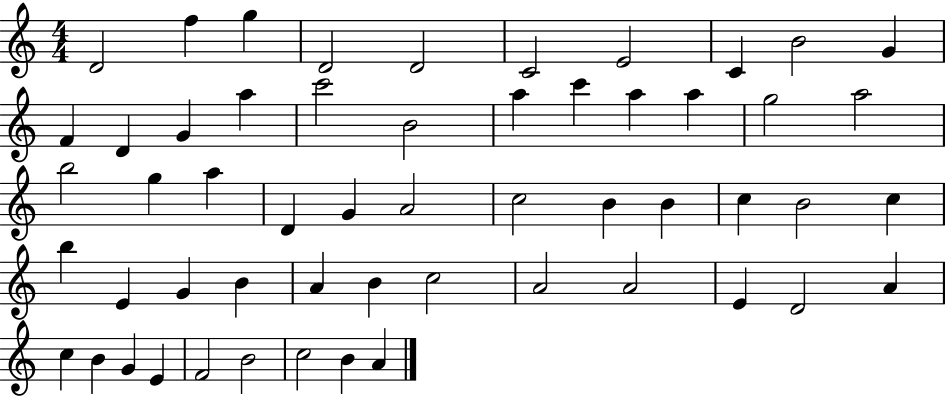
D4/h F5/q G5/q D4/h D4/h C4/h E4/h C4/q B4/h G4/q F4/q D4/q G4/q A5/q C6/h B4/h A5/q C6/q A5/q A5/q G5/h A5/h B5/h G5/q A5/q D4/q G4/q A4/h C5/h B4/q B4/q C5/q B4/h C5/q B5/q E4/q G4/q B4/q A4/q B4/q C5/h A4/h A4/h E4/q D4/h A4/q C5/q B4/q G4/q E4/q F4/h B4/h C5/h B4/q A4/q